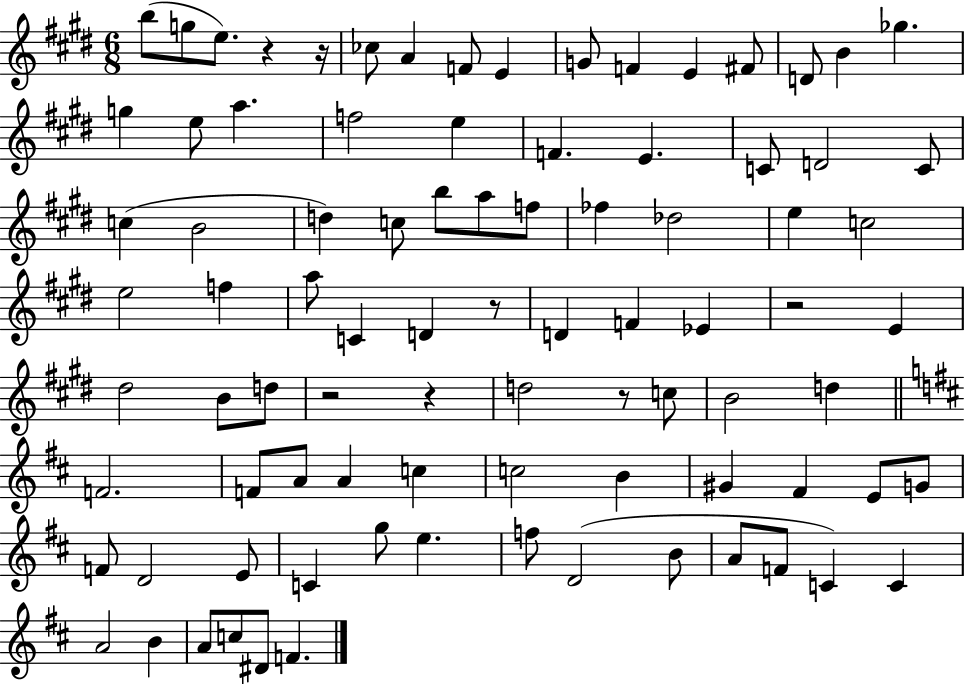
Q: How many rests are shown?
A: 7